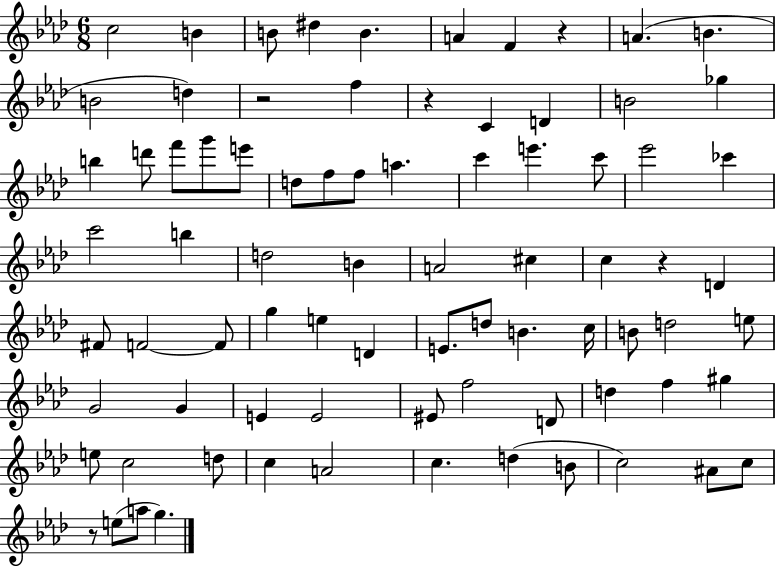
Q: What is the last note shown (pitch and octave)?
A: G5